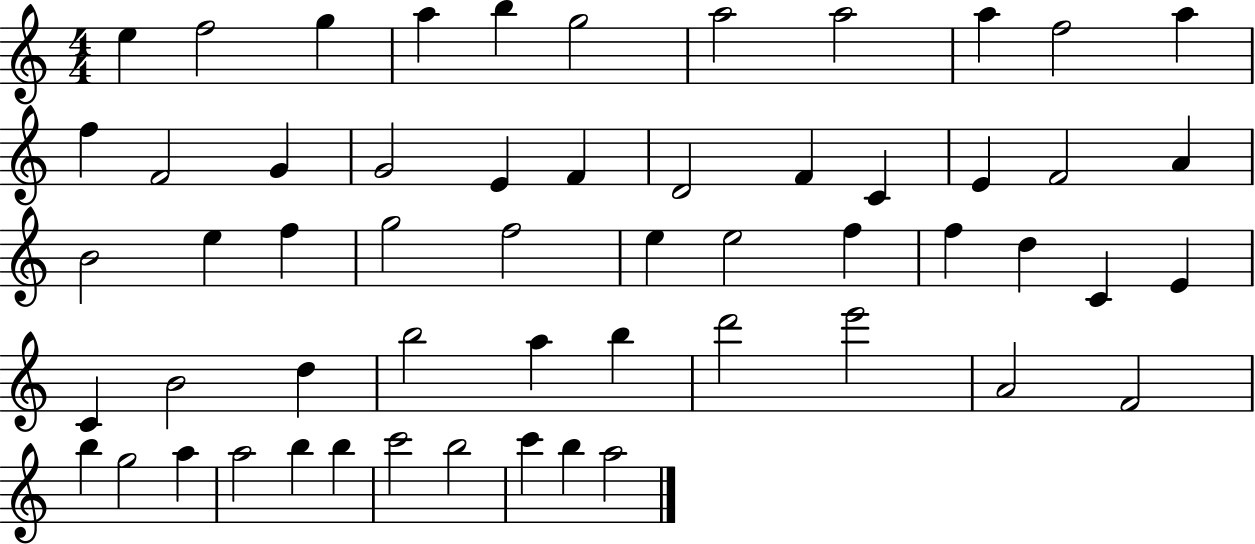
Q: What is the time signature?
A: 4/4